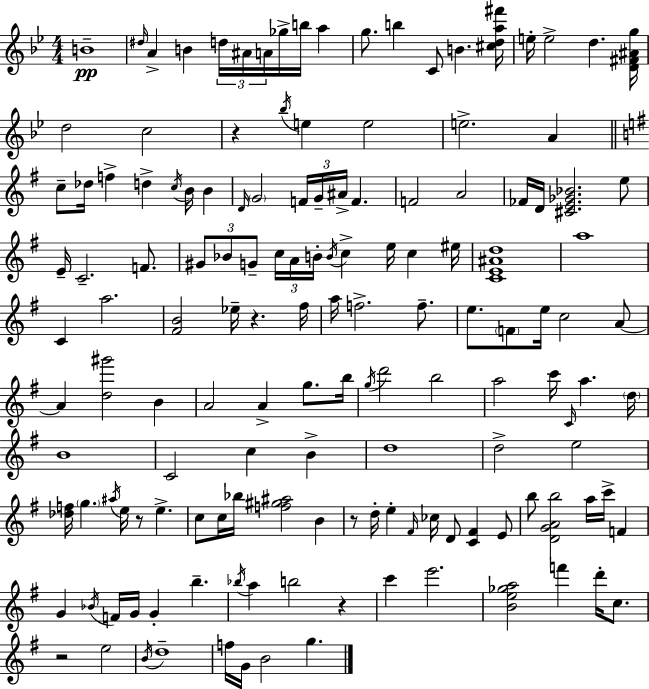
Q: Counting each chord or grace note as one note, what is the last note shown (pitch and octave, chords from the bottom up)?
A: G5